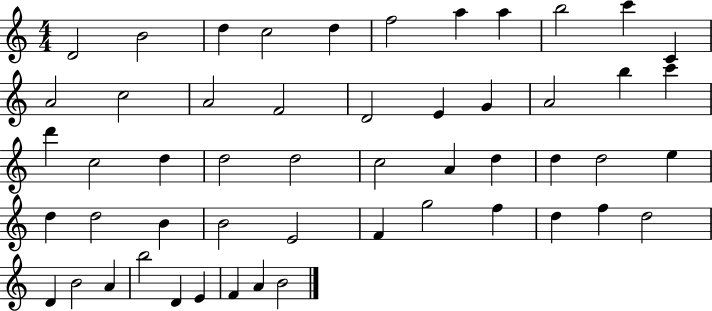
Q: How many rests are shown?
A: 0